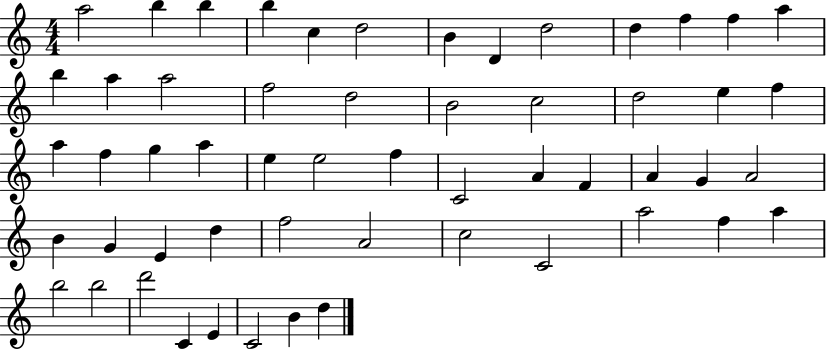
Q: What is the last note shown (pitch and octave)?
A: D5